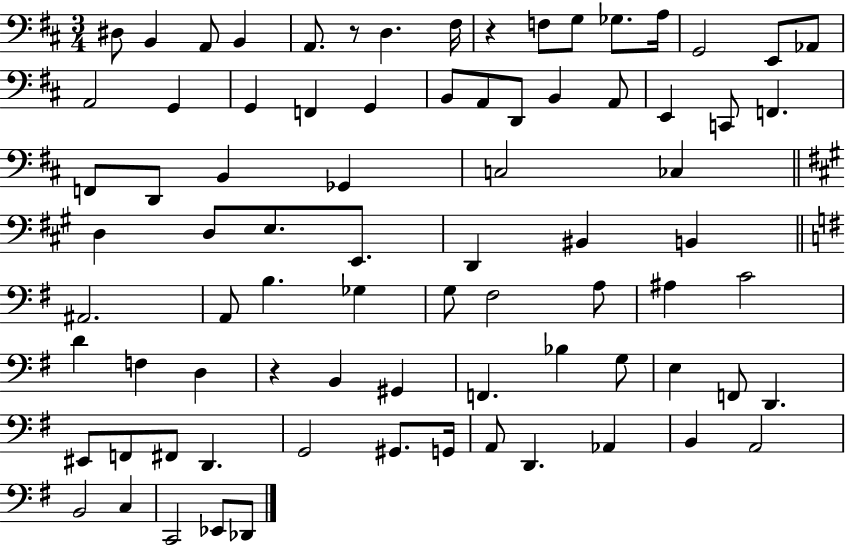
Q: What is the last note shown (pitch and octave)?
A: Db2